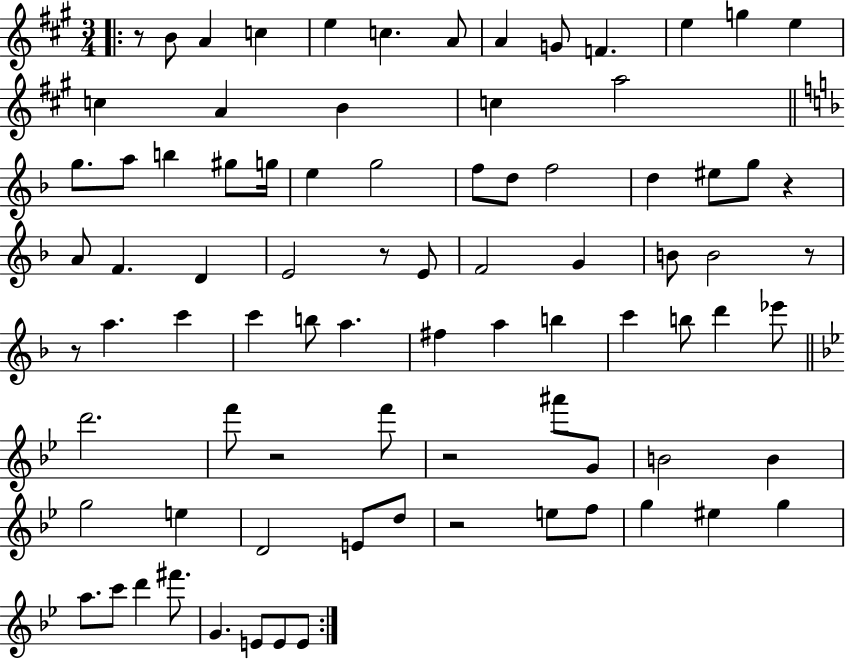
R/e B4/e A4/q C5/q E5/q C5/q. A4/e A4/q G4/e F4/q. E5/q G5/q E5/q C5/q A4/q B4/q C5/q A5/h G5/e. A5/e B5/q G#5/e G5/s E5/q G5/h F5/e D5/e F5/h D5/q E#5/e G5/e R/q A4/e F4/q. D4/q E4/h R/e E4/e F4/h G4/q B4/e B4/h R/e R/e A5/q. C6/q C6/q B5/e A5/q. F#5/q A5/q B5/q C6/q B5/e D6/q Eb6/e D6/h. F6/e R/h F6/e R/h A#6/e G4/e B4/h B4/q G5/h E5/q D4/h E4/e D5/e R/h E5/e F5/e G5/q E#5/q G5/q A5/e. C6/e D6/q F#6/e. G4/q. E4/e E4/e E4/e